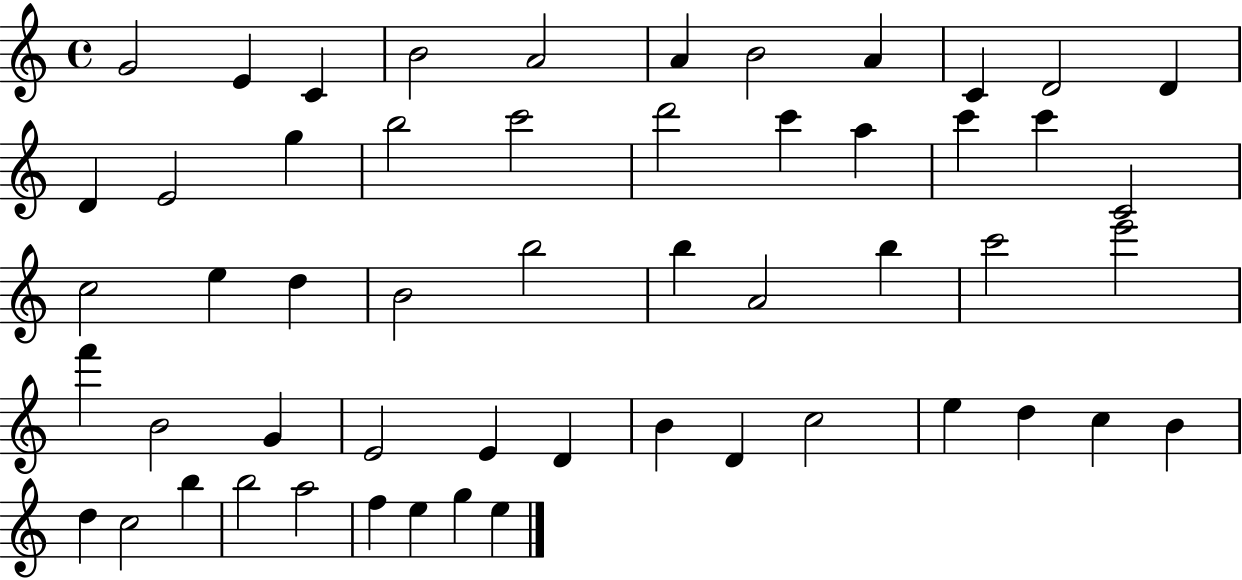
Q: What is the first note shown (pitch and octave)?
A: G4